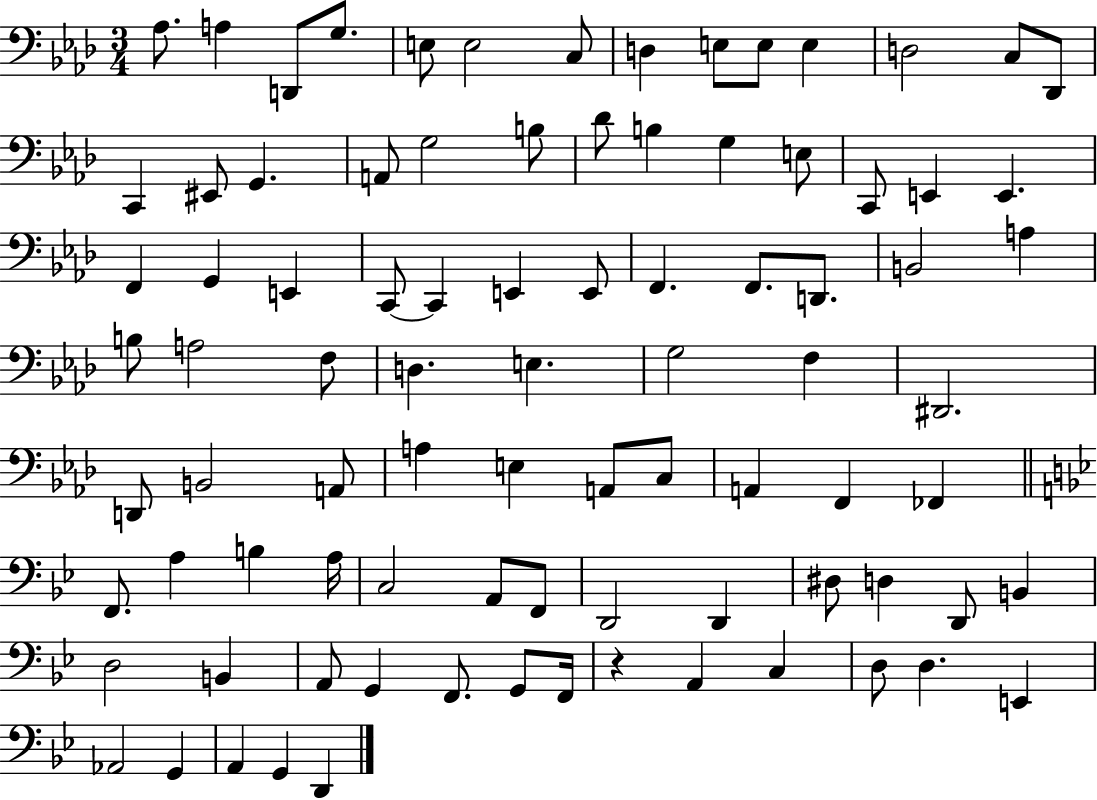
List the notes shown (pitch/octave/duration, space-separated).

Ab3/e. A3/q D2/e G3/e. E3/e E3/h C3/e D3/q E3/e E3/e E3/q D3/h C3/e Db2/e C2/q E#2/e G2/q. A2/e G3/h B3/e Db4/e B3/q G3/q E3/e C2/e E2/q E2/q. F2/q G2/q E2/q C2/e C2/q E2/q E2/e F2/q. F2/e. D2/e. B2/h A3/q B3/e A3/h F3/e D3/q. E3/q. G3/h F3/q D#2/h. D2/e B2/h A2/e A3/q E3/q A2/e C3/e A2/q F2/q Fb2/q F2/e. A3/q B3/q A3/s C3/h A2/e F2/e D2/h D2/q D#3/e D3/q D2/e B2/q D3/h B2/q A2/e G2/q F2/e. G2/e F2/s R/q A2/q C3/q D3/e D3/q. E2/q Ab2/h G2/q A2/q G2/q D2/q